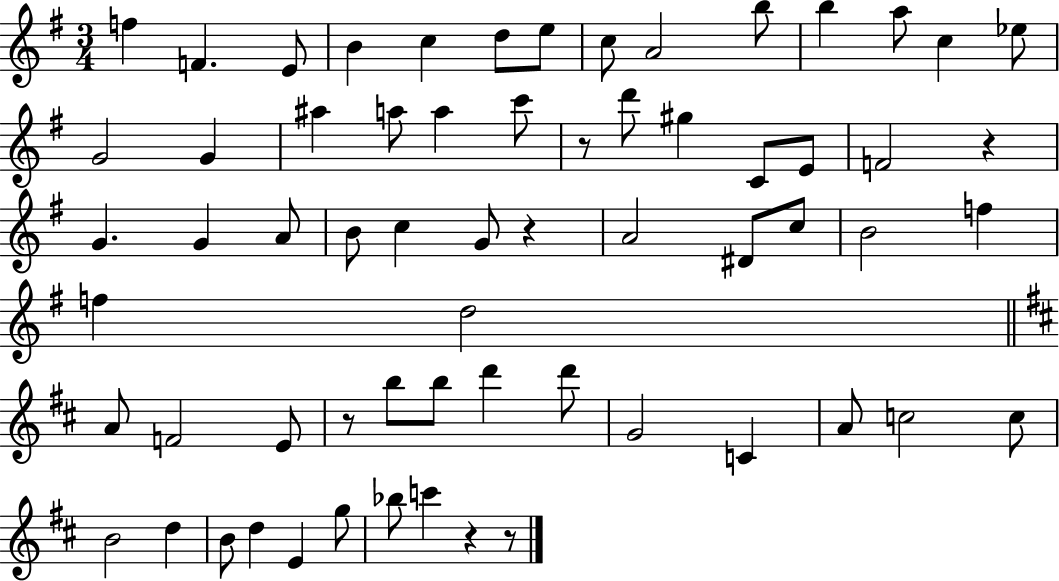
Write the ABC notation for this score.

X:1
T:
M:3/4
L:1/8
K:G
=f2 =F3 E | B2 c2 d e | c A4 b | b2 a c2 _e |
G4 G2 | ^a2 =a =a2 c' | z d' ^g2 C E | =F4 z2 |
G3 G2 A | B c2 G z2 | A4 ^D c | B4 =f2 |
=f2 d4 ||
K:D
A =F4 E | z b b d'2 d' | G4 =C2 | A =c4 =c |
B4 d2 | B d2 E2 g | _b =c'2 z2 z |]